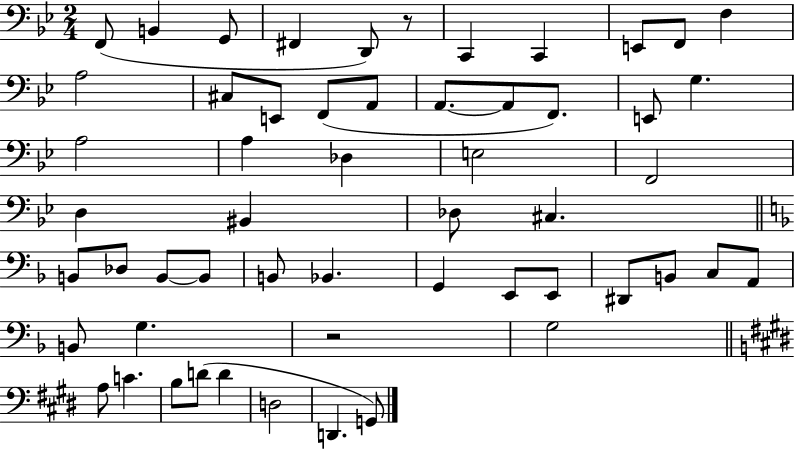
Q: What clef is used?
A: bass